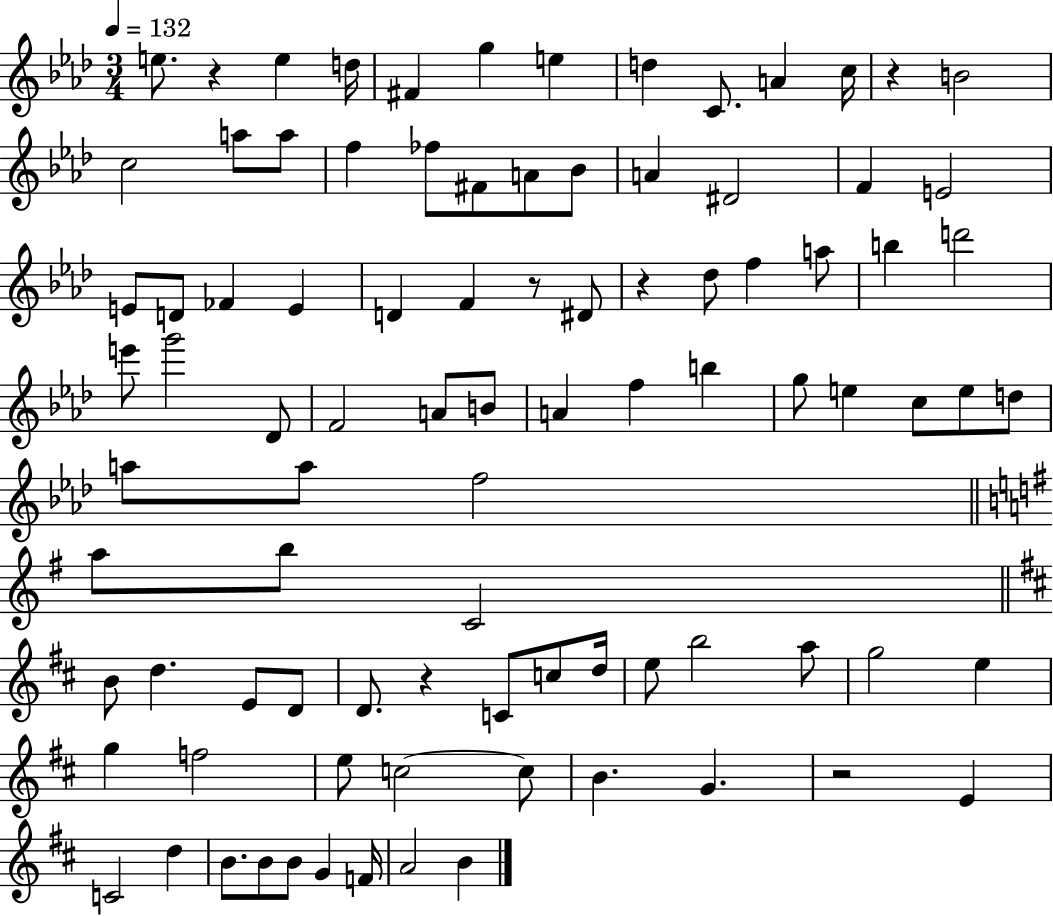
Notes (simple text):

E5/e. R/q E5/q D5/s F#4/q G5/q E5/q D5/q C4/e. A4/q C5/s R/q B4/h C5/h A5/e A5/e F5/q Fb5/e F#4/e A4/e Bb4/e A4/q D#4/h F4/q E4/h E4/e D4/e Fb4/q E4/q D4/q F4/q R/e D#4/e R/q Db5/e F5/q A5/e B5/q D6/h E6/e G6/h Db4/e F4/h A4/e B4/e A4/q F5/q B5/q G5/e E5/q C5/e E5/e D5/e A5/e A5/e F5/h A5/e B5/e C4/h B4/e D5/q. E4/e D4/e D4/e. R/q C4/e C5/e D5/s E5/e B5/h A5/e G5/h E5/q G5/q F5/h E5/e C5/h C5/e B4/q. G4/q. R/h E4/q C4/h D5/q B4/e. B4/e B4/e G4/q F4/s A4/h B4/q